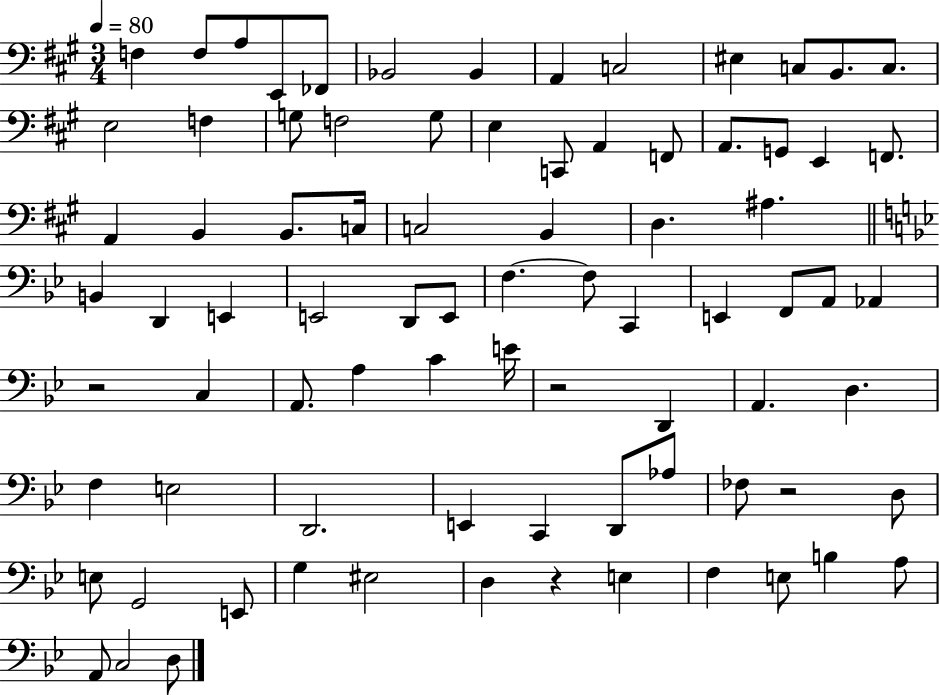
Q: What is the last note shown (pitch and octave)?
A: D3